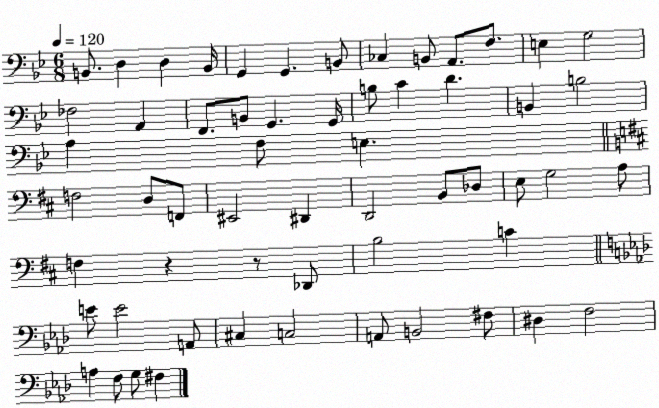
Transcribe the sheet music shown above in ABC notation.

X:1
T:
M:6/8
L:1/8
Q:1/4=120
K:Bb clef=bass
=B,,3/2 D,2 D,2 =B,,/2 | G,,2 G,,3 =B,, | _C,2 =B,, A,,3/2 F,3/2 | =E,2 G,4 |
_F,4 A,,2 | F,,3/2 =B,, G,,3 G,,/2 | =B, C2 D3 | =B,,2 =B,4 |
A,2 F, =E,3 ||
K:D clef=bass
=F,4 D, =F,, | ^E,,4 ^D,,2 | D,,4 B,, _D, | E, G,4 A, |
=F,2 z2 z _D,, | B,4 =C2 ||
K:Ab clef=bass
=E =E4 =A,, | ^C,2 =C,4 | =A,, =B,,4 ^F, | ^D,2 F,4 |
=A,2 F, G, ^F,2 |]